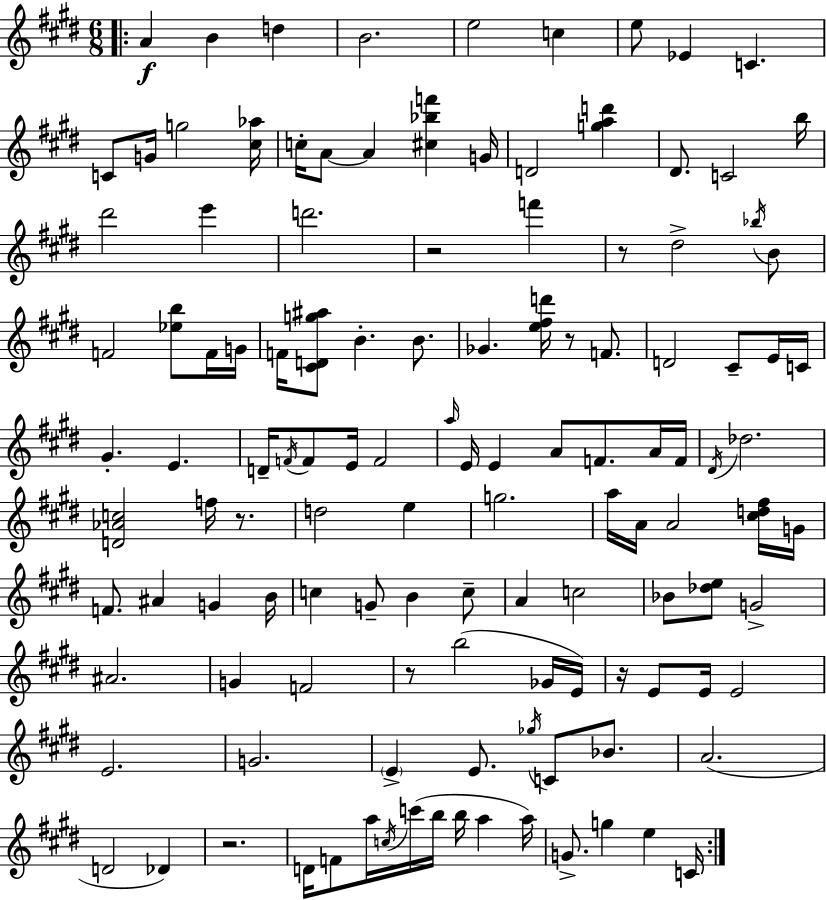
{
  \clef treble
  \numericTimeSignature
  \time 6/8
  \key e \major
  \repeat volta 2 { \bar ".|:" a'4\f b'4 d''4 | b'2. | e''2 c''4 | e''8 ees'4 c'4. | \break c'8 g'16 g''2 <cis'' aes''>16 | c''16-. a'8~ a'4 <cis'' bes'' f'''>4 g'16 | d'2 <g'' a'' d'''>4 | dis'8. c'2 b''16 | \break dis'''2 e'''4 | d'''2. | r2 f'''4 | r8 dis''2-> \acciaccatura { bes''16 } b'8 | \break f'2 <ees'' b''>8 f'16 g'16 | f'16 <cis' d' g'' ais''>8 b'4.-. b'8. | ges'4. <e'' fis'' d'''>16 r8 f'8. | d'2 cis'8-- e'16 c'16 | \break gis'4.-. e'4. | d'16-- \acciaccatura { f'16 } f'8 e'16 f'2 | \grace { a''16 } e'16 e'4 a'8 f'8. a'16 f'16 | \acciaccatura { dis'16 } des''2. | \break <d' aes' c''>2 f''16 r8. | d''2 e''4 | g''2. | a''16 a'16 a'2 <cis'' d'' fis''>16 g'16 | \break f'8. ais'4 g'4 b'16 | c''4 g'8-- b'4 c''8-- | a'4 c''2 | bes'8 <des'' e''>8 g'2-> | \break ais'2. | g'4 f'2 | r8 b''2( ges'16 e'16) | r16 e'8 e'16 e'2 | \break e'2. | g'2. | \parenthesize e'4-> e'8. \acciaccatura { ges''16 } c'8 bes'8. | a'2.( | \break d'2 des'4) | r2. | d'16 f'8 a''16 \acciaccatura { c''16 }( c'''16 b''16 b''16 a''4 a''16) | g'8.-> g''4 e''4 c'16 | \break }
}